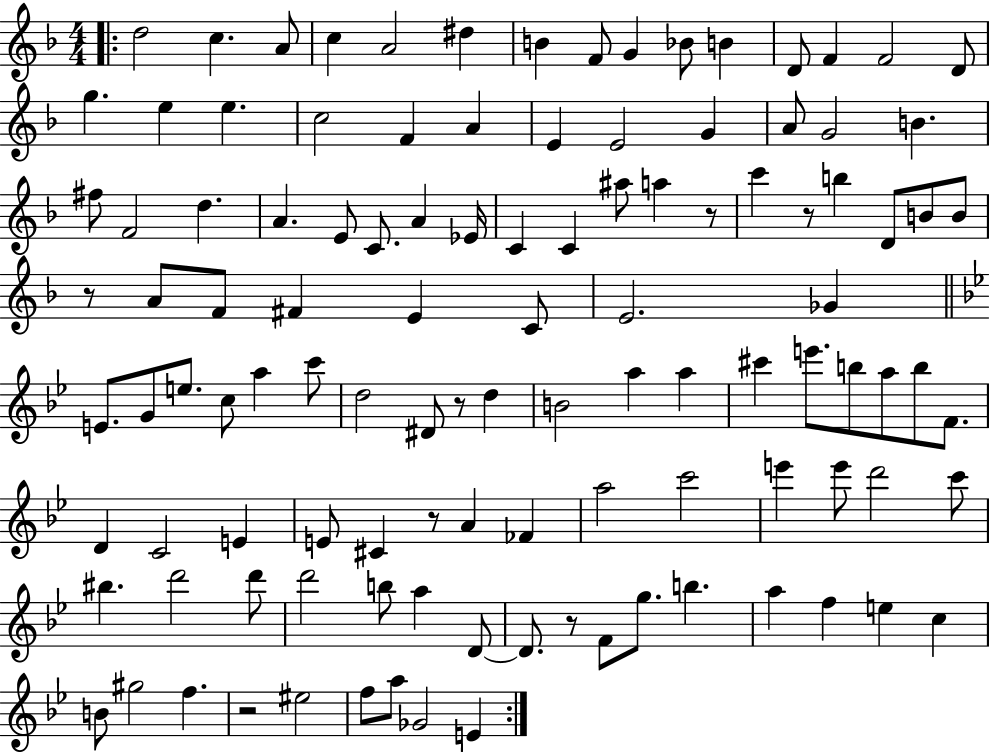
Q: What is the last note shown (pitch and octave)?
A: E4